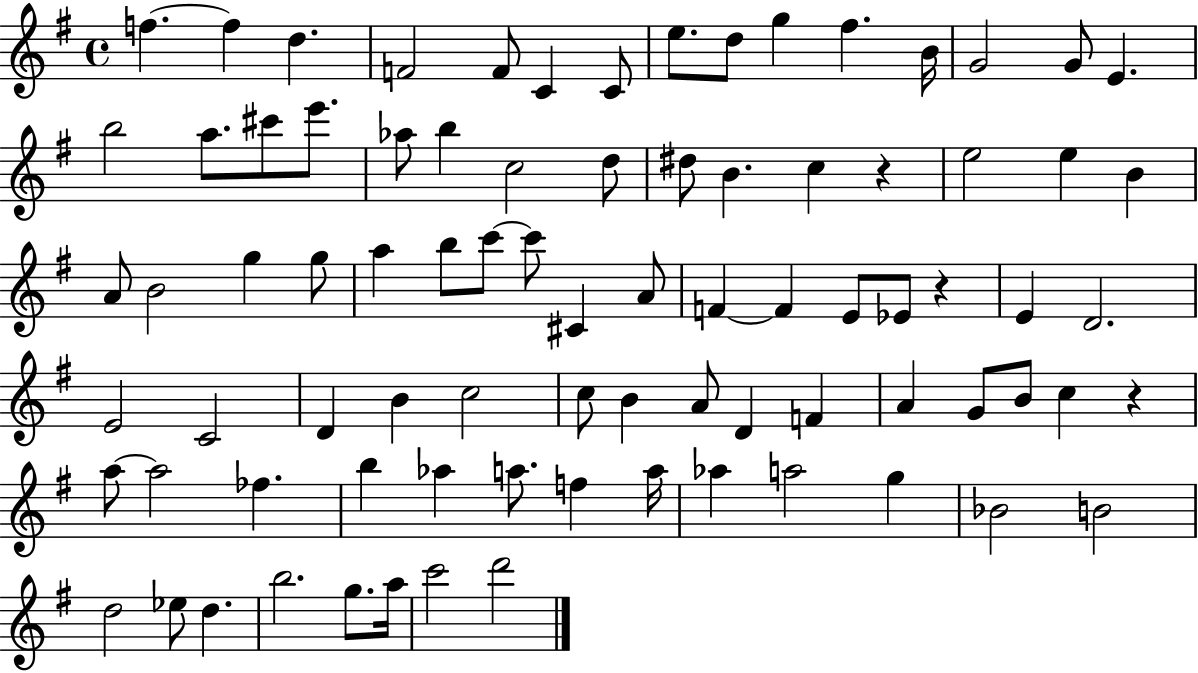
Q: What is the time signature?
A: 4/4